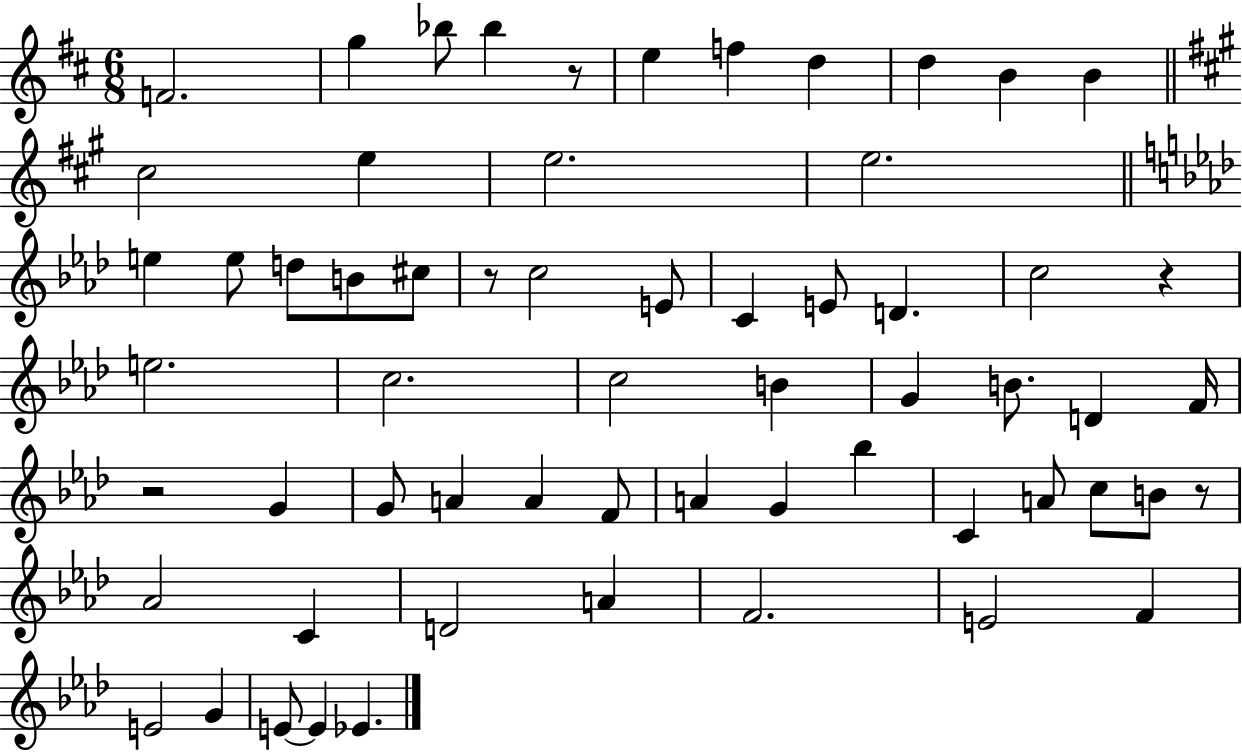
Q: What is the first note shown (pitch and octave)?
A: F4